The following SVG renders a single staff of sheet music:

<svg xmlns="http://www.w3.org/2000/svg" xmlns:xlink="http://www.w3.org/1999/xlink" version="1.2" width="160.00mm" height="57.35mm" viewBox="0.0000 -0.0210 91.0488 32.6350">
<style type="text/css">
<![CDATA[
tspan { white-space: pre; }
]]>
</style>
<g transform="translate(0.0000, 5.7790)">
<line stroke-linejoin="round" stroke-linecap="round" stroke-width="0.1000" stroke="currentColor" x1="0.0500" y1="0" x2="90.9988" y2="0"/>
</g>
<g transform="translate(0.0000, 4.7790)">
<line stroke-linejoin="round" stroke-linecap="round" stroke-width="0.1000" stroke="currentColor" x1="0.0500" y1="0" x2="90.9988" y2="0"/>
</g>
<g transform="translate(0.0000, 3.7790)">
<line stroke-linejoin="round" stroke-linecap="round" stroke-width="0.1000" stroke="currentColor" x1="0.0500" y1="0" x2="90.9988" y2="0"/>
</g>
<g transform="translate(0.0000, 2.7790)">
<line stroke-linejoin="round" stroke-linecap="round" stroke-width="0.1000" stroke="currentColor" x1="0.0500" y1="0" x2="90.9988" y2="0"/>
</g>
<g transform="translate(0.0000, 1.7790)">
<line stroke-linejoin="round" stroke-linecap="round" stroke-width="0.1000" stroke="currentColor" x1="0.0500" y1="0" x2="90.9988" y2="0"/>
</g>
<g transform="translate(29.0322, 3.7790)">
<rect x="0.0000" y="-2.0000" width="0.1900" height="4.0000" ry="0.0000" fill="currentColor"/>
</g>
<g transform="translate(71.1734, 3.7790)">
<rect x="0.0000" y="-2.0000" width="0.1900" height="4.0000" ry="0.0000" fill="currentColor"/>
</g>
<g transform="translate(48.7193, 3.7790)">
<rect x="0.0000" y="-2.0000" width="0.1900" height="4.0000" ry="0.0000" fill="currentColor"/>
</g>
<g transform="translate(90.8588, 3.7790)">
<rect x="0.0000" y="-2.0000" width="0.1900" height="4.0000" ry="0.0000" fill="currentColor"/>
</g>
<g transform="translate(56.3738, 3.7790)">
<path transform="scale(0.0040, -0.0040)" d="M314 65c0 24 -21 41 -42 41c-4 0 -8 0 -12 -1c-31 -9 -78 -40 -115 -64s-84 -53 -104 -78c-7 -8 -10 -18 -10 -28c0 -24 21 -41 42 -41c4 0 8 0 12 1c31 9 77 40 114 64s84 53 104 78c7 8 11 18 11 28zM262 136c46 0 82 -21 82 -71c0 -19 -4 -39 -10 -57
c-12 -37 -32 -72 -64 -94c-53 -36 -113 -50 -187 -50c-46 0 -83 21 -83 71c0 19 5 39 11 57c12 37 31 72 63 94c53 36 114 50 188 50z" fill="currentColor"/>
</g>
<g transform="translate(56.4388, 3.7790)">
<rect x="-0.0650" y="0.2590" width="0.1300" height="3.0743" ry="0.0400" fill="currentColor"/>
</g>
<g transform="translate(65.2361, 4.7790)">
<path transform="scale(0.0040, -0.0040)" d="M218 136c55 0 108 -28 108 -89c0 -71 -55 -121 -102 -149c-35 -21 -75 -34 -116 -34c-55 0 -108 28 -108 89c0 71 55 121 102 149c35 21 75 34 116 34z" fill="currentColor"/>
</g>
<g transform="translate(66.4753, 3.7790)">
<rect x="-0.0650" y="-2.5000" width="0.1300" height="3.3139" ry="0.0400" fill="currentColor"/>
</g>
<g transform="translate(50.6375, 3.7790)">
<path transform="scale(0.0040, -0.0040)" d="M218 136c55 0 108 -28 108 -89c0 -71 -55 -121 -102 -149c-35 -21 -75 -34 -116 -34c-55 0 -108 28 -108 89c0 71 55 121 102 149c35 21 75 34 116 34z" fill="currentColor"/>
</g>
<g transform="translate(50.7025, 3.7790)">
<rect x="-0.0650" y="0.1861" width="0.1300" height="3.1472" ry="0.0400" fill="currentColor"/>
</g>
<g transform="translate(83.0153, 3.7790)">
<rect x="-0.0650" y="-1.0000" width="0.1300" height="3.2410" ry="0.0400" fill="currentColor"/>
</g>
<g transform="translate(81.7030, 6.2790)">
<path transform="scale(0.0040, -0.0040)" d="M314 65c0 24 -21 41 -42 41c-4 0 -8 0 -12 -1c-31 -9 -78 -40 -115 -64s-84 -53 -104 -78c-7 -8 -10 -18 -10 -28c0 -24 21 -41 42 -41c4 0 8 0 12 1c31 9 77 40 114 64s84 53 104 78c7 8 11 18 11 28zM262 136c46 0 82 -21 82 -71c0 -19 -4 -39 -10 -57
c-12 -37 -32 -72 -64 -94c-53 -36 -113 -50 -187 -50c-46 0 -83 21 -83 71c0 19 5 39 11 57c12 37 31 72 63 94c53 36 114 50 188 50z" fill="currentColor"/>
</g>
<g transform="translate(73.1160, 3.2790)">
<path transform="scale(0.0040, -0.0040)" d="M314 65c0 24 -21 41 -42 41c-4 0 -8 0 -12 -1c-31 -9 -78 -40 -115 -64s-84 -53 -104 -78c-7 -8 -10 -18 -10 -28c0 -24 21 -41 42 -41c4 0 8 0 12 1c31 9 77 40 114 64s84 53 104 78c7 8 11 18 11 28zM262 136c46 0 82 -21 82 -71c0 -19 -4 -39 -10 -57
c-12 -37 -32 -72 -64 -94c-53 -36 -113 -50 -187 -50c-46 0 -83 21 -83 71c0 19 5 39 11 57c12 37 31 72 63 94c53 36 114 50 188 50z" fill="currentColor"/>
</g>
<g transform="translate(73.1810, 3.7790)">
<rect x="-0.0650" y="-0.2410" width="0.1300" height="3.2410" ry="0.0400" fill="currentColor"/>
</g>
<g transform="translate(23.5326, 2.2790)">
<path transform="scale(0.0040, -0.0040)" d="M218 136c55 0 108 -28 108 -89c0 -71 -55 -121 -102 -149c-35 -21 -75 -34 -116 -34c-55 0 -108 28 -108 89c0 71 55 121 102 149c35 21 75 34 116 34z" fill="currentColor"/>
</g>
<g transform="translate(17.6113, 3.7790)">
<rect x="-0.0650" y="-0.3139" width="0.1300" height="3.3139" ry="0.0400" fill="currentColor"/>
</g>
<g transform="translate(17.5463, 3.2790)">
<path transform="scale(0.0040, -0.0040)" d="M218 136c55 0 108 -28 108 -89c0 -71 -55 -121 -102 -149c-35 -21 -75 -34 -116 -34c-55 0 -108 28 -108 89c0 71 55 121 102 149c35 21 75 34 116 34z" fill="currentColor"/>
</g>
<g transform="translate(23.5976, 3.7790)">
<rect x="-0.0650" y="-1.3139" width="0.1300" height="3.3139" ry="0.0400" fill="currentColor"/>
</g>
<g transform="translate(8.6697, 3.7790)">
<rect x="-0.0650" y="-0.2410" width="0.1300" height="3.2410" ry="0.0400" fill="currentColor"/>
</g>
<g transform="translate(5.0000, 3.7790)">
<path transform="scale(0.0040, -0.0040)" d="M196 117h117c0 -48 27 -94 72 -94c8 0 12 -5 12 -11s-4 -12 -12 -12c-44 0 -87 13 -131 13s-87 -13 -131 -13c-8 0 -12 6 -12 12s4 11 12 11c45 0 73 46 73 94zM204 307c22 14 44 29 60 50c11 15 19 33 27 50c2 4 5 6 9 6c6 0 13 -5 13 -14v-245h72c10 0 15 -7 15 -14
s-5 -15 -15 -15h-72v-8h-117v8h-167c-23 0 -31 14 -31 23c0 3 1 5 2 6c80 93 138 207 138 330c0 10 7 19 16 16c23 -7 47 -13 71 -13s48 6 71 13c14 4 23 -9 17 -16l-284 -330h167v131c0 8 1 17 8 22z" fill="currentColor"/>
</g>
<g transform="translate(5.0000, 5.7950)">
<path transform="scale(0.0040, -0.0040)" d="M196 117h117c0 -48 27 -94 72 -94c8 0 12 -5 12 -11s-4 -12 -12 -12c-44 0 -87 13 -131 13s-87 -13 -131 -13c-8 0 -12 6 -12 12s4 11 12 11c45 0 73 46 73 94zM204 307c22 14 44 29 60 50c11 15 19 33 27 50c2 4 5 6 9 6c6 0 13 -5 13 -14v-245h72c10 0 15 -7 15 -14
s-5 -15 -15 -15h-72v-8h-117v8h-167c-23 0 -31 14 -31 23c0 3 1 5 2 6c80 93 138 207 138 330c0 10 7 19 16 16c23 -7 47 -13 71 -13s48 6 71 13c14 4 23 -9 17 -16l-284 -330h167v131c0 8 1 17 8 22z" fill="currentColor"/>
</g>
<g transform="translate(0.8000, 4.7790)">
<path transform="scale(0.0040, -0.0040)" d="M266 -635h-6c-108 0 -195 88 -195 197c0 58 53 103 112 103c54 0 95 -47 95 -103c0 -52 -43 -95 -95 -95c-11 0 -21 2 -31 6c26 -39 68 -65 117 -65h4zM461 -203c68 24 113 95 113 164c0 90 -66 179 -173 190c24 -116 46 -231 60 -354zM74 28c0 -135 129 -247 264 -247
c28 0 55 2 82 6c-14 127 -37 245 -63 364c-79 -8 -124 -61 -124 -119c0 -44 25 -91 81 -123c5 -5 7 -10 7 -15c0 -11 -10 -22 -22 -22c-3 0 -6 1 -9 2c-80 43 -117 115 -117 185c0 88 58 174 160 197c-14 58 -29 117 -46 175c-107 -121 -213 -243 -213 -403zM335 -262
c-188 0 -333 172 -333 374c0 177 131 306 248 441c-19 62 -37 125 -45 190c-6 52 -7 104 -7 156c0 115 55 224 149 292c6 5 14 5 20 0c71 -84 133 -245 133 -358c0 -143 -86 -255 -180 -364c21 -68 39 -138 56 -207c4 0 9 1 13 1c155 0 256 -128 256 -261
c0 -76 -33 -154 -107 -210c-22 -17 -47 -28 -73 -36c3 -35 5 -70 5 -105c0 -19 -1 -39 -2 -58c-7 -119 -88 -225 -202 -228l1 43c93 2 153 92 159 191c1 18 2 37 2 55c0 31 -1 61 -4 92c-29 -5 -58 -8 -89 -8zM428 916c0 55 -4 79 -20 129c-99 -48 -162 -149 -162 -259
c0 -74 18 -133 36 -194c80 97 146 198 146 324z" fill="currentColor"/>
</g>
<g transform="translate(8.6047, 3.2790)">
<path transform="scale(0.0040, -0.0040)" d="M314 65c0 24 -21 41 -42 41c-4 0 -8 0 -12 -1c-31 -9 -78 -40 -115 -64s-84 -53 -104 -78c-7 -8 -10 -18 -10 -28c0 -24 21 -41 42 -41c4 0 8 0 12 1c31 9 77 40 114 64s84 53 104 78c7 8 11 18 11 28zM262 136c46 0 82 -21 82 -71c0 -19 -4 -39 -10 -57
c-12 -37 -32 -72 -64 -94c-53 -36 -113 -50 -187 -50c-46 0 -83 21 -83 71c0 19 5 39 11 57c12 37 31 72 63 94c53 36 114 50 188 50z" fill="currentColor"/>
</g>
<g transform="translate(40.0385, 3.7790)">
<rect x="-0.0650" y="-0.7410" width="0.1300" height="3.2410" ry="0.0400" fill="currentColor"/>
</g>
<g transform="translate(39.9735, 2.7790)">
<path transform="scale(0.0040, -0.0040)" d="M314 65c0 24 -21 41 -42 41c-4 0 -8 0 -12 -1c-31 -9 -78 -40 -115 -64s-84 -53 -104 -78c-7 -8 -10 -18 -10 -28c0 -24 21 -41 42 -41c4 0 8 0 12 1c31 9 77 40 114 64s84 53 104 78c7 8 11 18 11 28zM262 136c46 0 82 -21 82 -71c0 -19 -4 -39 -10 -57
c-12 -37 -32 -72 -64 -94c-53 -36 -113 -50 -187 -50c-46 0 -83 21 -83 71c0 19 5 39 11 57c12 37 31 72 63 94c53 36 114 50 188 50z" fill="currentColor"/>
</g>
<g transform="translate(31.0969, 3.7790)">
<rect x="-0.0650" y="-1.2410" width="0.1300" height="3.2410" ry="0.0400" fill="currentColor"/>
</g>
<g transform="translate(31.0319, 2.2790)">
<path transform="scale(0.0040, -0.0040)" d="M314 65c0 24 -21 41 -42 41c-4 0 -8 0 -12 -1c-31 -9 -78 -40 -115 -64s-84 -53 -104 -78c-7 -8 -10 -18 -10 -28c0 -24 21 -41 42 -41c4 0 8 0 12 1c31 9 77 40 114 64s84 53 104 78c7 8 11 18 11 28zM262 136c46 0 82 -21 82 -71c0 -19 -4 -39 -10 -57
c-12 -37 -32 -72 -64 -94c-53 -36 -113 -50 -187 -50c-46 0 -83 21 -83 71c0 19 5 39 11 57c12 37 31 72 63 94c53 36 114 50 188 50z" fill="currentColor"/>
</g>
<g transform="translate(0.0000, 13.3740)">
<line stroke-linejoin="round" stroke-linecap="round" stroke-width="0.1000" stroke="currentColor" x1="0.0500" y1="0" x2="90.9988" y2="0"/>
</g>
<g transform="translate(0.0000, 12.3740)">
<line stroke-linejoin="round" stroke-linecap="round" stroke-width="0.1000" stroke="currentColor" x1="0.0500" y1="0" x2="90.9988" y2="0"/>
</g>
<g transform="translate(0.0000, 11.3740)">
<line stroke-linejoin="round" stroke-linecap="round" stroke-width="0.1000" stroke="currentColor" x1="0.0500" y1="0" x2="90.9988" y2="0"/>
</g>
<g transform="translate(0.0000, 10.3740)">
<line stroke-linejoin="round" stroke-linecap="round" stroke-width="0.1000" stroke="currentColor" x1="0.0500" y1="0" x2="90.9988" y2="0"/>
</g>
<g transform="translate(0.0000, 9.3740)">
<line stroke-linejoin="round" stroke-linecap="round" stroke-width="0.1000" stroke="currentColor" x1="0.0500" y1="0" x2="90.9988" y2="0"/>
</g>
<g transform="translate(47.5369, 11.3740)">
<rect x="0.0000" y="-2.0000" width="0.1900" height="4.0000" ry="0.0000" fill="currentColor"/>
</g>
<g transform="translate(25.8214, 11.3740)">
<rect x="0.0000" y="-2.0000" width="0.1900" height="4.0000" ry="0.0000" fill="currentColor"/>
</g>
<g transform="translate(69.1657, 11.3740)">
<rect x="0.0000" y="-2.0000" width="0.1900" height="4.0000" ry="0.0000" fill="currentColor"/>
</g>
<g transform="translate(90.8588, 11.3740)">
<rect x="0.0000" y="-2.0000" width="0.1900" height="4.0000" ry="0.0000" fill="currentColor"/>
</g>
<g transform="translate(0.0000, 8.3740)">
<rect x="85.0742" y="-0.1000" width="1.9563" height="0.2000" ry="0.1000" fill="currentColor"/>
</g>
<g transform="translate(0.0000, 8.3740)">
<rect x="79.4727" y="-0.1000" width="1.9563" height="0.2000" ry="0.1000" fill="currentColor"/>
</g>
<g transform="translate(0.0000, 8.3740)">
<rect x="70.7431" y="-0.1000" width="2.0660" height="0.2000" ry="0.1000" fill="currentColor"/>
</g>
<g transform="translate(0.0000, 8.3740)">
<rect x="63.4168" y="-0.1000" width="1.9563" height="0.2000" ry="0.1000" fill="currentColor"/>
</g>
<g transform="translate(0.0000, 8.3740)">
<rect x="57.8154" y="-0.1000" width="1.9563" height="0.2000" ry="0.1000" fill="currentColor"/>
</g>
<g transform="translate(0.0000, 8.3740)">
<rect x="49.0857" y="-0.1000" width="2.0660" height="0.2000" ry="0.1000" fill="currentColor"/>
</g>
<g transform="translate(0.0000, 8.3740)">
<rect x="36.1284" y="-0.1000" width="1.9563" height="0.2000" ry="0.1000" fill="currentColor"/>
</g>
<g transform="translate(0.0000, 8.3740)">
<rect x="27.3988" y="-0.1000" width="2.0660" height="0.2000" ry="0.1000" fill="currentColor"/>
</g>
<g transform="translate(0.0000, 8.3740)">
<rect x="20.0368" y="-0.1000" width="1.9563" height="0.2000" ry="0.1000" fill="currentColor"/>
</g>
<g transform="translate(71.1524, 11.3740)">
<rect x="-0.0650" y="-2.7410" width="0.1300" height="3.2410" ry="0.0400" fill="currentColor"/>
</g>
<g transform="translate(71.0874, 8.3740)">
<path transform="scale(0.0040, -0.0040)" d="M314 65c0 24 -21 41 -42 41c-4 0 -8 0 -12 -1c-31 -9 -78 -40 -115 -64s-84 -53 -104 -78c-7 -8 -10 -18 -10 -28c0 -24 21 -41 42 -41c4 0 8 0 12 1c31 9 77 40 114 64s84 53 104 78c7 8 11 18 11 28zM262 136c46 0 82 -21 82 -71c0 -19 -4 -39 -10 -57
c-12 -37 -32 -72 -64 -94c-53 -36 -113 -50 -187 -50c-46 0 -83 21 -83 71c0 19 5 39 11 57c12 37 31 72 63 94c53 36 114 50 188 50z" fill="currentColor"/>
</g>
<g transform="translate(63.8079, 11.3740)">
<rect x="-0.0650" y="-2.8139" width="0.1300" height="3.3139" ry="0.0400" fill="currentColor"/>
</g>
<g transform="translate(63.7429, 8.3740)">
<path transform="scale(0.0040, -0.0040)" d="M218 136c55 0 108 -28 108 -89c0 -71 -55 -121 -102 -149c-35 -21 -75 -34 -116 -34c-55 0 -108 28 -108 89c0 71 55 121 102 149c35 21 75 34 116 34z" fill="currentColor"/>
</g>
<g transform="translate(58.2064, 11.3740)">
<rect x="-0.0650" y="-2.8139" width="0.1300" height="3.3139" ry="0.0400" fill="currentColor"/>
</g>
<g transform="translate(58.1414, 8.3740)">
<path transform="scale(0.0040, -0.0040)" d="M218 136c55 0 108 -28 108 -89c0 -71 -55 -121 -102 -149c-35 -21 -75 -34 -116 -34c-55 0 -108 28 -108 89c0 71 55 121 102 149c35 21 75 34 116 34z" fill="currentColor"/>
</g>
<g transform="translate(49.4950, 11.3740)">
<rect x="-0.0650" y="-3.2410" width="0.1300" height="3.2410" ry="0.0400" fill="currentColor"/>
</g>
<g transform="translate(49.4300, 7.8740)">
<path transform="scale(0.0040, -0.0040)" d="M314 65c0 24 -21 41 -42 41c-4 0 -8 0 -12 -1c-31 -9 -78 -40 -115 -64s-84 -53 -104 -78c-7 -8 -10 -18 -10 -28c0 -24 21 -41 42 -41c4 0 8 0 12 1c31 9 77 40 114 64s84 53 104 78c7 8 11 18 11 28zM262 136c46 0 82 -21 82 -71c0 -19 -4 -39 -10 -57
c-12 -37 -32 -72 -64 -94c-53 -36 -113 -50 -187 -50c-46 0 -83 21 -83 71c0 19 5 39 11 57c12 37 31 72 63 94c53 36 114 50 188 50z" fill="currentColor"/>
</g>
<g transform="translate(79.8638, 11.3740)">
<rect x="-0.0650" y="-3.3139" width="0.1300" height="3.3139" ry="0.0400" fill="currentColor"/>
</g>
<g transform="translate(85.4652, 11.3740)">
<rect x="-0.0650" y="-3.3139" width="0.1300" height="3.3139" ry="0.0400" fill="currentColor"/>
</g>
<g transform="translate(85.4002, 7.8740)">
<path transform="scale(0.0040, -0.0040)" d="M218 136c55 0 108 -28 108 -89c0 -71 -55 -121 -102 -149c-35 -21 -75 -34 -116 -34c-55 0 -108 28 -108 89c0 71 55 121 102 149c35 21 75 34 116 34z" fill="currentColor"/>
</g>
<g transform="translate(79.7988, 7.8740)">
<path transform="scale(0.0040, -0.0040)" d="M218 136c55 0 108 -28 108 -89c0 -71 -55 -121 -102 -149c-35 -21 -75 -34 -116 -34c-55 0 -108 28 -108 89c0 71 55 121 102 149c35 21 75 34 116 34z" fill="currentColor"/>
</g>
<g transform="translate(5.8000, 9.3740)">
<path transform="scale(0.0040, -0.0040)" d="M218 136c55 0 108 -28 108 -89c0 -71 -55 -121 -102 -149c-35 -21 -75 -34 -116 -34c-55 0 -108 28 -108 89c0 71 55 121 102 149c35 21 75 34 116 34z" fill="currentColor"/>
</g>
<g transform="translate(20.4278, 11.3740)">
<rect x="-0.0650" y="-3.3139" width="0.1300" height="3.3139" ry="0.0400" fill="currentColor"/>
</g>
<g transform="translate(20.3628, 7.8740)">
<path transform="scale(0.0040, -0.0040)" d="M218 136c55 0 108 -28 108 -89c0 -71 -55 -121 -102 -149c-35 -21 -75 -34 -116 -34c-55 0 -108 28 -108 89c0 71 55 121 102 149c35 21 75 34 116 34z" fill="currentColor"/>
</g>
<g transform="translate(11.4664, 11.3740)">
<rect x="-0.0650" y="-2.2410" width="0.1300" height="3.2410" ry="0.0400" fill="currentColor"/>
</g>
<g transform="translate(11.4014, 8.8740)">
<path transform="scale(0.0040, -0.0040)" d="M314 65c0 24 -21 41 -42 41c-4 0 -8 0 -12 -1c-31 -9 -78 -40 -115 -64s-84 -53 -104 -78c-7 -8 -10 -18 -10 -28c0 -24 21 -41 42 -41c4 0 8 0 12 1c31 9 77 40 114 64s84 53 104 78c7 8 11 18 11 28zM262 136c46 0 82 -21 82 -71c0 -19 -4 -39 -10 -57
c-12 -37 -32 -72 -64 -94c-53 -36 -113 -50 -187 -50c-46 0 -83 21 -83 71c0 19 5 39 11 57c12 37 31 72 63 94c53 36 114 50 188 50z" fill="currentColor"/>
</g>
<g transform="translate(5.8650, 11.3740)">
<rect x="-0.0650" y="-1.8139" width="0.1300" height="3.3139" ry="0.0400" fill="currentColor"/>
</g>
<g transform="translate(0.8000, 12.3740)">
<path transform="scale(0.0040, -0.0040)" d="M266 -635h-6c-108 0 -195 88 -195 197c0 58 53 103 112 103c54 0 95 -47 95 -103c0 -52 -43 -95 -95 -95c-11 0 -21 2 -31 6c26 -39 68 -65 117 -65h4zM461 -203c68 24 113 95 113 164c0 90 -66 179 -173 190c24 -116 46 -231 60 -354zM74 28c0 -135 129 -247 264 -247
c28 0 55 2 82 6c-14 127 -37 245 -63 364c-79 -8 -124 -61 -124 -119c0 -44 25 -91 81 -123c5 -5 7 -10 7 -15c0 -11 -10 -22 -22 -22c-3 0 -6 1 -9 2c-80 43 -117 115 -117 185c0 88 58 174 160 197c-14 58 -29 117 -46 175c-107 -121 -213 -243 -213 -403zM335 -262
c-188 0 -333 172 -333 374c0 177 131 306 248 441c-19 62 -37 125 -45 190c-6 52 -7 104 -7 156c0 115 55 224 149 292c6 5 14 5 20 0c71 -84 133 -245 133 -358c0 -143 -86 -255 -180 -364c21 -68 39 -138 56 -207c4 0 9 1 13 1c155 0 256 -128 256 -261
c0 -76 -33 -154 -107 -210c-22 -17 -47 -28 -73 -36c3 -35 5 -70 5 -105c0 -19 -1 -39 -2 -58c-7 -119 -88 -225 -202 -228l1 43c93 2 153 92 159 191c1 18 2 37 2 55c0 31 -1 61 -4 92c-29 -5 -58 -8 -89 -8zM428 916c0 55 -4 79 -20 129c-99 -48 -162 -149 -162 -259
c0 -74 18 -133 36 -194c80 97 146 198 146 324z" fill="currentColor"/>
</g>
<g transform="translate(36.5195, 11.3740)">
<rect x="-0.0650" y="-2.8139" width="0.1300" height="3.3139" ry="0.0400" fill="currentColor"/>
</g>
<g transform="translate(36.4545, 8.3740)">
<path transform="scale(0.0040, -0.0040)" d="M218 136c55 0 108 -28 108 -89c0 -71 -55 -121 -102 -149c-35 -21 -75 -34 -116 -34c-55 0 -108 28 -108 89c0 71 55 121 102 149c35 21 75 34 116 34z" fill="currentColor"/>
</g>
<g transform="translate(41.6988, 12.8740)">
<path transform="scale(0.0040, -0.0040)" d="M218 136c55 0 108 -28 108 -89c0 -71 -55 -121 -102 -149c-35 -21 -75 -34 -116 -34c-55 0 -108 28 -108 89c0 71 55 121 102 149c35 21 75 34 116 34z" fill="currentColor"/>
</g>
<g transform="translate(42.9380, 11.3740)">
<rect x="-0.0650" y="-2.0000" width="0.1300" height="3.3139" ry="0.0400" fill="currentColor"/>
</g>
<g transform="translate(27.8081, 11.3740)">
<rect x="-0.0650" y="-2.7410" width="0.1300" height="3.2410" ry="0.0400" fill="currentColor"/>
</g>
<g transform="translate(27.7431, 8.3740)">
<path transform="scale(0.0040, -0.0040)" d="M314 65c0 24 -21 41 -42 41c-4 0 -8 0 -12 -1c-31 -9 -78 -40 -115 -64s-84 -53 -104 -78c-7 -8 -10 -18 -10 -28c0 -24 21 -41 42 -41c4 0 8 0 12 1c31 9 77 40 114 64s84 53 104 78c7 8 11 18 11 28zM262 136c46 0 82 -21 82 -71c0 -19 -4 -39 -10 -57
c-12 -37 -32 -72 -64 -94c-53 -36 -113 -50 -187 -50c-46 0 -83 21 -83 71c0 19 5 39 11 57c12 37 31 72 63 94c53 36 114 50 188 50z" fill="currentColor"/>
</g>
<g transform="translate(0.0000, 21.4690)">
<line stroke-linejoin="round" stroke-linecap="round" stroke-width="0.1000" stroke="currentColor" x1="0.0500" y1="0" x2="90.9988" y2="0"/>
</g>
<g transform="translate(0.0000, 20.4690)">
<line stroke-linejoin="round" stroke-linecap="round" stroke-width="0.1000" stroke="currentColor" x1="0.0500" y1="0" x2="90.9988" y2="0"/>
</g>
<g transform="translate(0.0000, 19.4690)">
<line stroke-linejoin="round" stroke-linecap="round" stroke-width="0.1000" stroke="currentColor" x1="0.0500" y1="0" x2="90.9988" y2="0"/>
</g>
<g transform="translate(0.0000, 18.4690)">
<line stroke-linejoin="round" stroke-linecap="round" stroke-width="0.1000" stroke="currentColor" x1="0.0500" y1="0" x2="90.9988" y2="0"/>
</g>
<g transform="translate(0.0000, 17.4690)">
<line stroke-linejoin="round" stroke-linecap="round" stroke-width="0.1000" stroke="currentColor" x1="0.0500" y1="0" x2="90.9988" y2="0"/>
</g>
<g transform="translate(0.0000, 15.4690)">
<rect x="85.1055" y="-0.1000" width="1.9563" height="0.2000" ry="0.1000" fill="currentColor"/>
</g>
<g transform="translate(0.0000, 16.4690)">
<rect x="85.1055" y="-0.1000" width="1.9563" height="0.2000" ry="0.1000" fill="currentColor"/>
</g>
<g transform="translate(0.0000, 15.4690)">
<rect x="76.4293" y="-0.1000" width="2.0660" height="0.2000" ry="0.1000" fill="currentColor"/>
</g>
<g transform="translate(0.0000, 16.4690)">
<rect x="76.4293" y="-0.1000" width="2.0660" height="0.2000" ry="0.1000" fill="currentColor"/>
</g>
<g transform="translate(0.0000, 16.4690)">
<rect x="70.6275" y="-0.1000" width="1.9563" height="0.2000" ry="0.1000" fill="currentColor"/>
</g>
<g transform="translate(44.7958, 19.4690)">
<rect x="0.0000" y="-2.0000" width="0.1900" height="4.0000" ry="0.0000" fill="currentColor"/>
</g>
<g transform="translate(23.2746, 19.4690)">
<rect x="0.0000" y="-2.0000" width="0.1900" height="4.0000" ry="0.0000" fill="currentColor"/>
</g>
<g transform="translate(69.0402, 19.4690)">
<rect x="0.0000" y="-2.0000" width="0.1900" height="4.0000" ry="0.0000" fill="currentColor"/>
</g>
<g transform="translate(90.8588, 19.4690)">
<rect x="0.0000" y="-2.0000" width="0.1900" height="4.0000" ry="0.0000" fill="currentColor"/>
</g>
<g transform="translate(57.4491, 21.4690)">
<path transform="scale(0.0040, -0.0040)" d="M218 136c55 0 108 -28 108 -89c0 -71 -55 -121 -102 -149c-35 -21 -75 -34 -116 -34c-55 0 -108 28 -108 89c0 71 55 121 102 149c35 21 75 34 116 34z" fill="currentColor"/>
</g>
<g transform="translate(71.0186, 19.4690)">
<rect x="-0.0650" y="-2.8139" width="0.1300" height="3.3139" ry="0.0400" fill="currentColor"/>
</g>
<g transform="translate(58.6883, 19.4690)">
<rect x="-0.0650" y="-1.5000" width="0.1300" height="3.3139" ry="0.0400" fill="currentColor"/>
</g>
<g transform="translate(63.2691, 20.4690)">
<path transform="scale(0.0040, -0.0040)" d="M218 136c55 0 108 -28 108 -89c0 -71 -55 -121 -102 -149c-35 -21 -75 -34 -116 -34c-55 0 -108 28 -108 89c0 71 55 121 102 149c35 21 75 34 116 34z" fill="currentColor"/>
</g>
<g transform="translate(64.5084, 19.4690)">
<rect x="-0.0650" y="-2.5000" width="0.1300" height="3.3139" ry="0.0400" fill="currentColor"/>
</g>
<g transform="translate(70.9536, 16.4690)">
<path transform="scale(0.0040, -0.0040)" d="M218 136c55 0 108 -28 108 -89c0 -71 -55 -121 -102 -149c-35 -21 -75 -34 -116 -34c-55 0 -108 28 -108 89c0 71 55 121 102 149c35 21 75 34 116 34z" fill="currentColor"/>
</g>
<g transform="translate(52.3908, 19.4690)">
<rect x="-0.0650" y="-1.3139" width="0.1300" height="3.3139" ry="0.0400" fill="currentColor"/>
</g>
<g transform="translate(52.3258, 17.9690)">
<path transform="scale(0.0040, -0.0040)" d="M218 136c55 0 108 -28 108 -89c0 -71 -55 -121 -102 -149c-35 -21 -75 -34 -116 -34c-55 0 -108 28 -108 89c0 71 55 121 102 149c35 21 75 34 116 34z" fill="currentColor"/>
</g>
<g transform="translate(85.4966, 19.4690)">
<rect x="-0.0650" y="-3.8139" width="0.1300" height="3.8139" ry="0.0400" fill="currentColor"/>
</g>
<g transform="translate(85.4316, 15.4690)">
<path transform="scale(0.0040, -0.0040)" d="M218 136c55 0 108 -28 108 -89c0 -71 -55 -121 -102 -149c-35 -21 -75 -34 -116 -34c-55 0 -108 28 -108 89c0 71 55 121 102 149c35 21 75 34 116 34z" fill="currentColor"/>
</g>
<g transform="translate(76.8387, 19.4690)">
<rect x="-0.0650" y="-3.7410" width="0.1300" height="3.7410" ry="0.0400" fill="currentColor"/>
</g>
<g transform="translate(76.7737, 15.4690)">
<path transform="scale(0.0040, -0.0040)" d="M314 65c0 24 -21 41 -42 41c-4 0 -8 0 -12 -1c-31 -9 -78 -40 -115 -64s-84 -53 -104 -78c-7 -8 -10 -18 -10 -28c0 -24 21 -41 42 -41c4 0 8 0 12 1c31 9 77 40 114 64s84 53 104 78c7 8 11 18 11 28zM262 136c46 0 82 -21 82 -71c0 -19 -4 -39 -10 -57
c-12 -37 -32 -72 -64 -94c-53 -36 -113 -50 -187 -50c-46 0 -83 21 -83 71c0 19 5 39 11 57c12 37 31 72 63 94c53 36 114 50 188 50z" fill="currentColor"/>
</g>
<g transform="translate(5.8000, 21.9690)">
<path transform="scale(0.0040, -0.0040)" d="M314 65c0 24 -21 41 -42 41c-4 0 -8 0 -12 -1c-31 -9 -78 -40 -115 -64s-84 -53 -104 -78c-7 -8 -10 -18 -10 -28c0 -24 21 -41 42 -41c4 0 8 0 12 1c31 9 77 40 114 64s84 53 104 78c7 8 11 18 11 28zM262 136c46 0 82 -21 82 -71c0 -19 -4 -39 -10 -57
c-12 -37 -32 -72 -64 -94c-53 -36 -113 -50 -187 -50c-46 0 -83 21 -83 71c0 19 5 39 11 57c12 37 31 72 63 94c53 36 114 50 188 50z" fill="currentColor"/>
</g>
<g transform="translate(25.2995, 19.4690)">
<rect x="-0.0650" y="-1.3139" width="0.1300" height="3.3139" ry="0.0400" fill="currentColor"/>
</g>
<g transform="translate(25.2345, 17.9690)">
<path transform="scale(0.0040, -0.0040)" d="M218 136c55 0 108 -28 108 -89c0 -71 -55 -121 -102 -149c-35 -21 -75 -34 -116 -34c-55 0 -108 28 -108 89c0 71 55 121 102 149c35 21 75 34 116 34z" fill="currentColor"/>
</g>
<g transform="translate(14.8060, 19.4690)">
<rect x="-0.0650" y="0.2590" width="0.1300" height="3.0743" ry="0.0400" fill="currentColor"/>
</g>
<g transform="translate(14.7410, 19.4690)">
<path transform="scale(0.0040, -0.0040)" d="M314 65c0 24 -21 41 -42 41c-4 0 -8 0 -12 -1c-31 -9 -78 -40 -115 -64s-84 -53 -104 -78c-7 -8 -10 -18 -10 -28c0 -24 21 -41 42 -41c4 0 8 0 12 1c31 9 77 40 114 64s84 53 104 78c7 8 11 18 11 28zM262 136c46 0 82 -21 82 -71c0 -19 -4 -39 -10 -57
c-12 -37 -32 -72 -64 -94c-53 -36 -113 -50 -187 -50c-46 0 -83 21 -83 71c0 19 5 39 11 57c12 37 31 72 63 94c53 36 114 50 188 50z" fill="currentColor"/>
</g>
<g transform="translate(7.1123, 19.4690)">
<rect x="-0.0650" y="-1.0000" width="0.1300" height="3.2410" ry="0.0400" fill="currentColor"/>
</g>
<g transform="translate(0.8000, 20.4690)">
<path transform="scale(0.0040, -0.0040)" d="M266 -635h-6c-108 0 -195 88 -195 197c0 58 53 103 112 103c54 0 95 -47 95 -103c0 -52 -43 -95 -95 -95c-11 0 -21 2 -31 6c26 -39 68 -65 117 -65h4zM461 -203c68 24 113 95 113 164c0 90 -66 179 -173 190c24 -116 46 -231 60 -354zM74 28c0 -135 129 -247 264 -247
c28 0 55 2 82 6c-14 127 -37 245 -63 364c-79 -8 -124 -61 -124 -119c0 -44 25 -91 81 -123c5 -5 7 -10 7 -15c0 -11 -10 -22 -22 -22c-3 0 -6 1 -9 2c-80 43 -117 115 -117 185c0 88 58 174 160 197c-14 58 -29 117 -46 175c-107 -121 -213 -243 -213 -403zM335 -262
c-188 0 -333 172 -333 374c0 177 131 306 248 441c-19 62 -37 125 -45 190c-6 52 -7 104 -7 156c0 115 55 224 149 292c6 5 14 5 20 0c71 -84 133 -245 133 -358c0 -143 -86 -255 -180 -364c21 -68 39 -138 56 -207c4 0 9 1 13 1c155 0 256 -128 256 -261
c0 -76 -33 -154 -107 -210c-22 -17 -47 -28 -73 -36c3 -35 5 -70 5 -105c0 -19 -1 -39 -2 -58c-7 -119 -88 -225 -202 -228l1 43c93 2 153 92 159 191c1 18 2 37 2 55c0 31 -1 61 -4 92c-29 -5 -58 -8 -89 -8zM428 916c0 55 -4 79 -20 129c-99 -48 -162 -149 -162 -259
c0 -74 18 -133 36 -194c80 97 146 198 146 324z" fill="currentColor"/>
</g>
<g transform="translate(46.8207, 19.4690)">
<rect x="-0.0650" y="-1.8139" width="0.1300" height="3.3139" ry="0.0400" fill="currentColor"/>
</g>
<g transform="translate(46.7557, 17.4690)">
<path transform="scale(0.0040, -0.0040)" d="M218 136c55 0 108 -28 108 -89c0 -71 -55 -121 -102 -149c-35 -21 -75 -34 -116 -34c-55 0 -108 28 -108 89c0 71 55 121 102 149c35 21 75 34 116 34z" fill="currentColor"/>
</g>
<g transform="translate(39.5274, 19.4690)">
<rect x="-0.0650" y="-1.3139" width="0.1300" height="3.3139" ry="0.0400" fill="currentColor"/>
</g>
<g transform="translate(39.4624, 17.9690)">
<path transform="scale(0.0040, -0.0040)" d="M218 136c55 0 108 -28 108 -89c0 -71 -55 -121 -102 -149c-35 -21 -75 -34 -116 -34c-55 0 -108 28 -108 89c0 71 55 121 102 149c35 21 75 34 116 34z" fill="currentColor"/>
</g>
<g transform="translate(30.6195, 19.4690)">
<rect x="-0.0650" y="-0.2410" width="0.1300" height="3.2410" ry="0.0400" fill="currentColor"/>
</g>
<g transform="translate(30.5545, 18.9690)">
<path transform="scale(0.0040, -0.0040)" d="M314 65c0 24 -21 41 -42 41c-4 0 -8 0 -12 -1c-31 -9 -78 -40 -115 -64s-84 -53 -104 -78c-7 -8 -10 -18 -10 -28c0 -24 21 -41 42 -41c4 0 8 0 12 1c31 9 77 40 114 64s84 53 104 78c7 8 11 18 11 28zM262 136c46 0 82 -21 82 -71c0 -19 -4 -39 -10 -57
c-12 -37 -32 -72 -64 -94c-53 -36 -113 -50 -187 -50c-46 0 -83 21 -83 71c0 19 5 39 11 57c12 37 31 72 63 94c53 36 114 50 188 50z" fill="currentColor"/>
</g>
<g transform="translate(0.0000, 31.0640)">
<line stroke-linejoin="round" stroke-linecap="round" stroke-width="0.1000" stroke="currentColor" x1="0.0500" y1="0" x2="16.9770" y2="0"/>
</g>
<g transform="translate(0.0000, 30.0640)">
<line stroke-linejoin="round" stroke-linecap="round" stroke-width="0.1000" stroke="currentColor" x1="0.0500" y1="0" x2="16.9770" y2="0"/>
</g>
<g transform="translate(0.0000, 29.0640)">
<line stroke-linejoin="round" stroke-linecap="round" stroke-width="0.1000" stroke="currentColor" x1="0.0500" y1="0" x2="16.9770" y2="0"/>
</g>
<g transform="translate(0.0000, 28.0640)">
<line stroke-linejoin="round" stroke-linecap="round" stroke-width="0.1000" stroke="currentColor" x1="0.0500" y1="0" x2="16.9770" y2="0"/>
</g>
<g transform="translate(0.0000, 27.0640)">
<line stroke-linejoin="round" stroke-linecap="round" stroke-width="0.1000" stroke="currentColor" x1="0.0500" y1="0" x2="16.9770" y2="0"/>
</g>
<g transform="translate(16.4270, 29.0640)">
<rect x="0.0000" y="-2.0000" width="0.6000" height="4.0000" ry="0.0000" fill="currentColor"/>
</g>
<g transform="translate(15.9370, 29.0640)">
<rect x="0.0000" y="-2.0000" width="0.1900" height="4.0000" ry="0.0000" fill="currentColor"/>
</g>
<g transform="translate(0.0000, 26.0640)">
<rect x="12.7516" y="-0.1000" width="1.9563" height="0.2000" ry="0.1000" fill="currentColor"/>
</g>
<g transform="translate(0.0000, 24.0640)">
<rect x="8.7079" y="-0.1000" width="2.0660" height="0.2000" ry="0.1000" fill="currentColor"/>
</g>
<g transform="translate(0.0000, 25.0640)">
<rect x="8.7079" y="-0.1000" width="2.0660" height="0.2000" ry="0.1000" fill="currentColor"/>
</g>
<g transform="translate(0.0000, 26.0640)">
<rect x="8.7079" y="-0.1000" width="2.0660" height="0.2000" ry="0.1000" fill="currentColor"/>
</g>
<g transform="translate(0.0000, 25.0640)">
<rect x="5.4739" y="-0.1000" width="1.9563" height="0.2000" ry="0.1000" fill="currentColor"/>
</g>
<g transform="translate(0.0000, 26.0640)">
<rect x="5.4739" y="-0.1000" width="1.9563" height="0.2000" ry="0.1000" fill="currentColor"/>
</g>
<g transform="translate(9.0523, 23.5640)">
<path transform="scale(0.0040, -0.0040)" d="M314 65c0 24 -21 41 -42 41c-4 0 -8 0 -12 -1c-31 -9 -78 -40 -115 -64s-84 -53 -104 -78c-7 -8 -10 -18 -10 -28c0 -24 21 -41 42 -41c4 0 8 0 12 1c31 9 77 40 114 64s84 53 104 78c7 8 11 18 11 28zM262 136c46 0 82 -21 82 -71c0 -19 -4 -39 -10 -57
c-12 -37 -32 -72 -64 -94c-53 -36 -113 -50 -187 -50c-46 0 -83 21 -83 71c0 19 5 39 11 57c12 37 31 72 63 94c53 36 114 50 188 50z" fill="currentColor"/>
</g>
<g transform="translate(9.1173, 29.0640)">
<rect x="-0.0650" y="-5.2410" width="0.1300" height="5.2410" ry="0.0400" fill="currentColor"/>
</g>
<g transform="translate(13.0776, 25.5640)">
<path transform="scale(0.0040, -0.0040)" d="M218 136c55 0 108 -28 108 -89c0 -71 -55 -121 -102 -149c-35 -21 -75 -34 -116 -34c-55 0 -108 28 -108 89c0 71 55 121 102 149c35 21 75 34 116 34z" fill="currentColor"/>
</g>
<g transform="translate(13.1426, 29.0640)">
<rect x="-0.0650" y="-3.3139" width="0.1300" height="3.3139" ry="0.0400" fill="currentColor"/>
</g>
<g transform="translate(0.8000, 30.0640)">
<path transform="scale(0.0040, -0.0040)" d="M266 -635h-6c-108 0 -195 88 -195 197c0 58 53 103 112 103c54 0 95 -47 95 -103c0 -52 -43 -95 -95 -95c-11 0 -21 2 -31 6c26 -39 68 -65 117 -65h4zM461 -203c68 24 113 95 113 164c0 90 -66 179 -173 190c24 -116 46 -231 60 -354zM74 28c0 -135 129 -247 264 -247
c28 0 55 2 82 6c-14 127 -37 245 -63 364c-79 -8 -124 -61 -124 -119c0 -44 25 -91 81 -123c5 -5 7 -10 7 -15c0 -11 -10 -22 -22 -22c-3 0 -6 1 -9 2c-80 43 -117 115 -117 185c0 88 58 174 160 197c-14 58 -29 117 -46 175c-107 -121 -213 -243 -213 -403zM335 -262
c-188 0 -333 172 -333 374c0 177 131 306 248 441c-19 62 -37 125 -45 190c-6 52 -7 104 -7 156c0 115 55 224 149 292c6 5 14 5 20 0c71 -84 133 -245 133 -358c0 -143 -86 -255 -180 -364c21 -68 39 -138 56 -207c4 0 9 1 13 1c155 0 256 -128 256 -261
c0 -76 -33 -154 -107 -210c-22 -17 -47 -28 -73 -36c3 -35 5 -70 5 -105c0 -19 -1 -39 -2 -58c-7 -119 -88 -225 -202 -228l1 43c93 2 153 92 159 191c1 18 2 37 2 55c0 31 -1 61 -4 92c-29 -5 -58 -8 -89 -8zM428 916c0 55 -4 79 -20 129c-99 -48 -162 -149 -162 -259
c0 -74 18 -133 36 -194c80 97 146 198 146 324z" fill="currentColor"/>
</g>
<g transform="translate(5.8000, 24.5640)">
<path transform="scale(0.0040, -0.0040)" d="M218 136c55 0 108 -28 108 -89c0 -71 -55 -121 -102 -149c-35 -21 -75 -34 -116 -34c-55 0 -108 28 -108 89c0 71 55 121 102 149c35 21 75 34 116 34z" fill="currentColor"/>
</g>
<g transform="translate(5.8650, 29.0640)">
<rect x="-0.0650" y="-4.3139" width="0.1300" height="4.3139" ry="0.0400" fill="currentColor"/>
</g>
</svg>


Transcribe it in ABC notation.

X:1
T:
M:4/4
L:1/8
K:C
c4 c2 e2 | e4 d4 | B2 B4 G2 | c4 D4 |
f2 g4 b2 | a4 a2 F2 | b4 a2 a2 | a4 b2 b2 |
D4 B4 | e2 c4 e2 | f2 e2 E2 G2 | a2 c'4 c'2 |
d'2 f'4 b2 |]